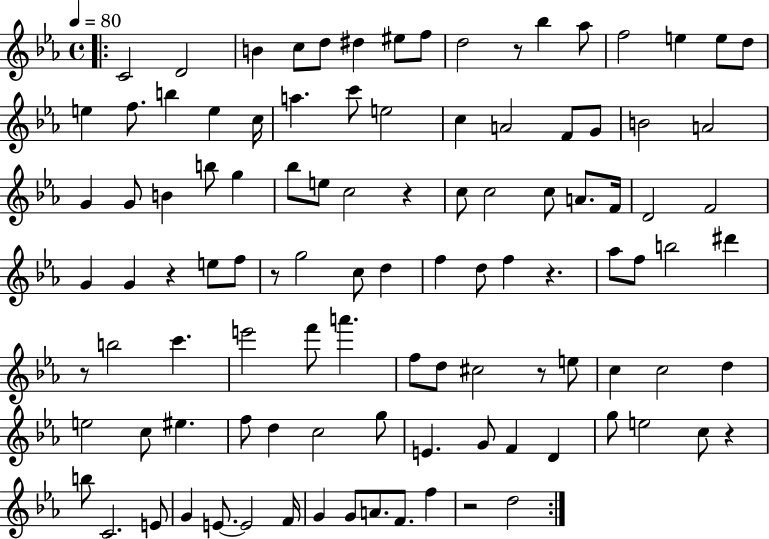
X:1
T:
M:C
L:1/8
Q:1/4=80
K:Eb
|: C4 D4 | =B2 c d ^d2 ^e f | d4 z b2 a | f4 =e2 =e d |
=e2 f3/2 =b2 =e2 c/2 | =a3 c' =e4 | c2 =A4 F G | =B4 =A4 |
G2 G =B2 =b g2 | b =e c4 z2 | c c4 c =A3/2 F/2 | D4 F4 |
G2 G2 z2 =e f | z g4 c d2 | f2 d f2 z3 | a f =b4 ^d'2 |
z =b4 c'3 | =e'4 f' =a'3 | f d ^c4 z =e | c2 c4 d2 |
=e4 c ^e3 | f d2 c4 g | =E3 G F2 D2 | g =e4 c z2 |
=b C6 =E | G2 =E3/2- =E4 F/2 | G2 G =A3/2 F3/2 f2 | z4 d4 :|